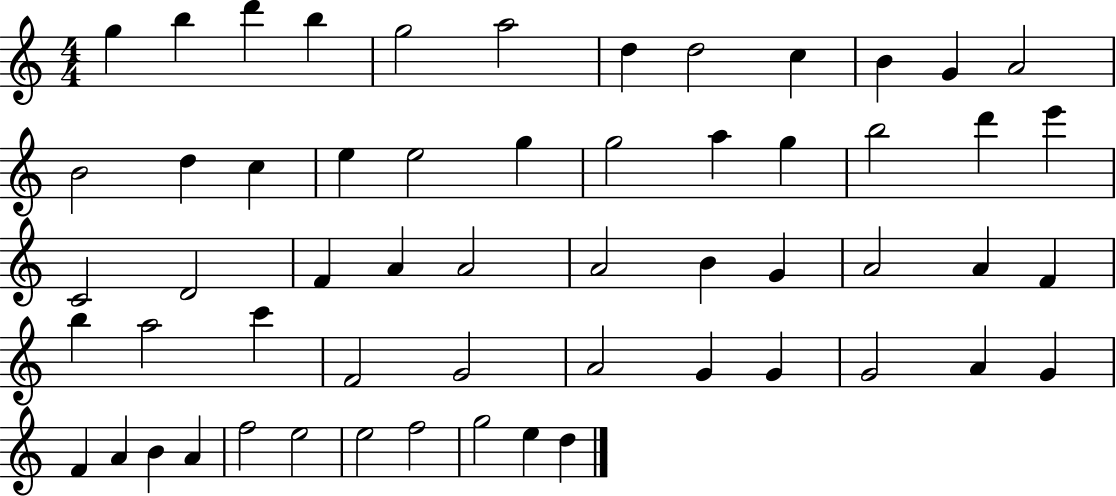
X:1
T:
M:4/4
L:1/8
K:C
g2 b2 d'2 b2 | g4 a4 | d2 d4 c2 | B2 G2 A4 |
B4 d2 c2 | e2 e4 g2 | g4 a2 g2 | b4 d'2 e'2 |
C4 D4 | F2 A2 A4 | A4 B2 G2 | A4 A2 F2 |
b2 a4 c'2 | F4 G4 | A4 G2 G2 | G4 A2 G2 |
F2 A2 B2 A2 | f4 e4 | e4 f4 | g4 e2 d2 |]